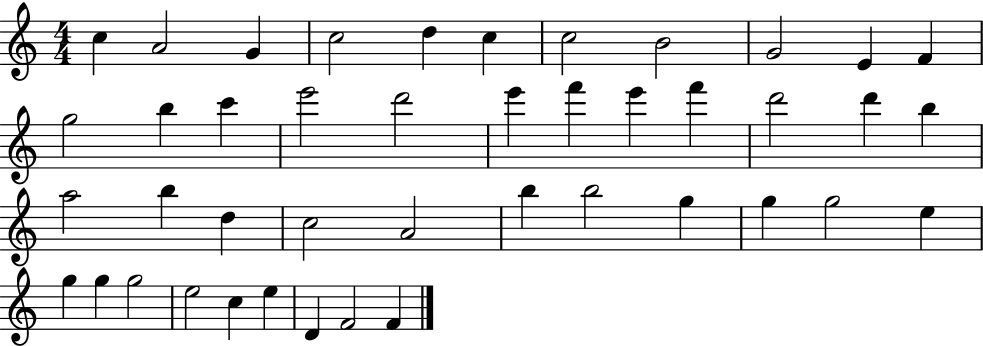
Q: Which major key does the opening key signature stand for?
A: C major